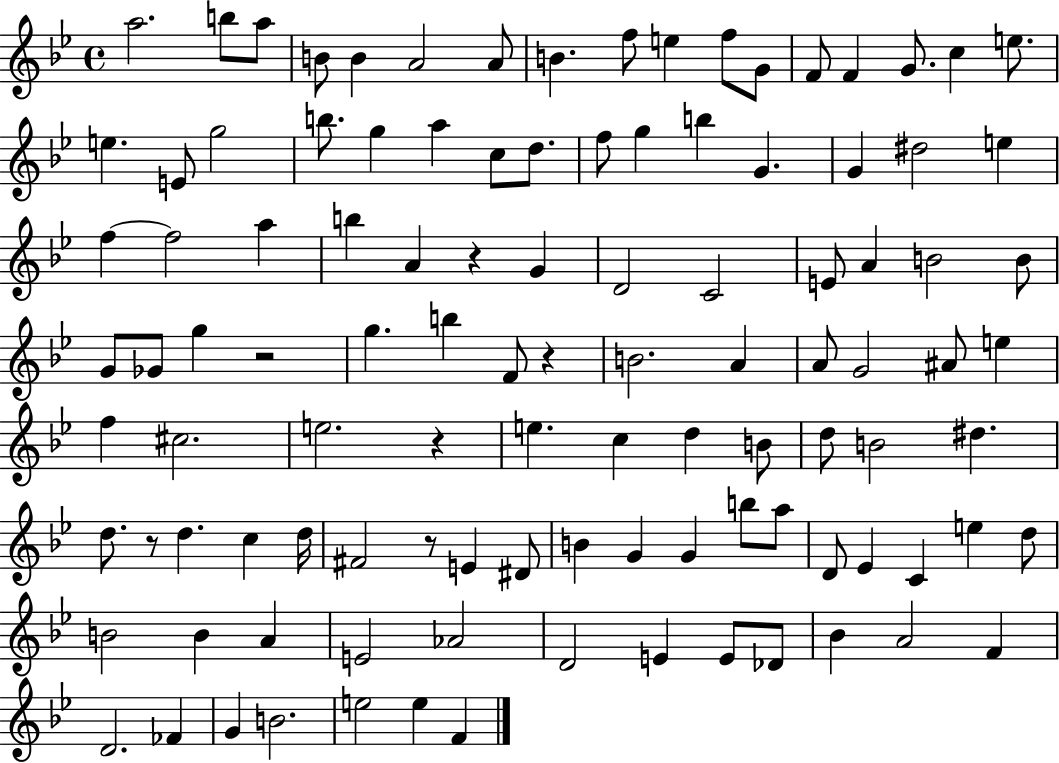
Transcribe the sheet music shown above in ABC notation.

X:1
T:
M:C
L:1/8
K:Bb
a6 =b a | =B =B2 A4 A | =B3 f =e2 f G | F F2 G3/2 c2 =e3/2 |
=e3 =E g4 | =b3/2 g2 a2 c d3/2 | f g2 =b2 G3 | G2 ^d4 =e2 |
f2- f4 a2 | =b2 A2 z2 G2 | D4 C4 | =E A2 =B4 =B |
G _G =g2 z4 | g3 =b2 F z2 | =B6 A2 | A G4 ^A =e2 |
f2 ^c6 | =e6 z2 | =e3 c2 d2 =B | d =B4 ^d3 |
d3/2 z d3 c2 d/2 | ^F4 z =E2 ^D | =B2 G2 G2 =b a | D E2 C2 =e2 d |
=B4 =B2 A2 | =E4 _A4 | D4 =E2 =E _D | B2 A4 F2 |
D6 _F2 | G2 =B6 | =e4 =e2 F2 |]